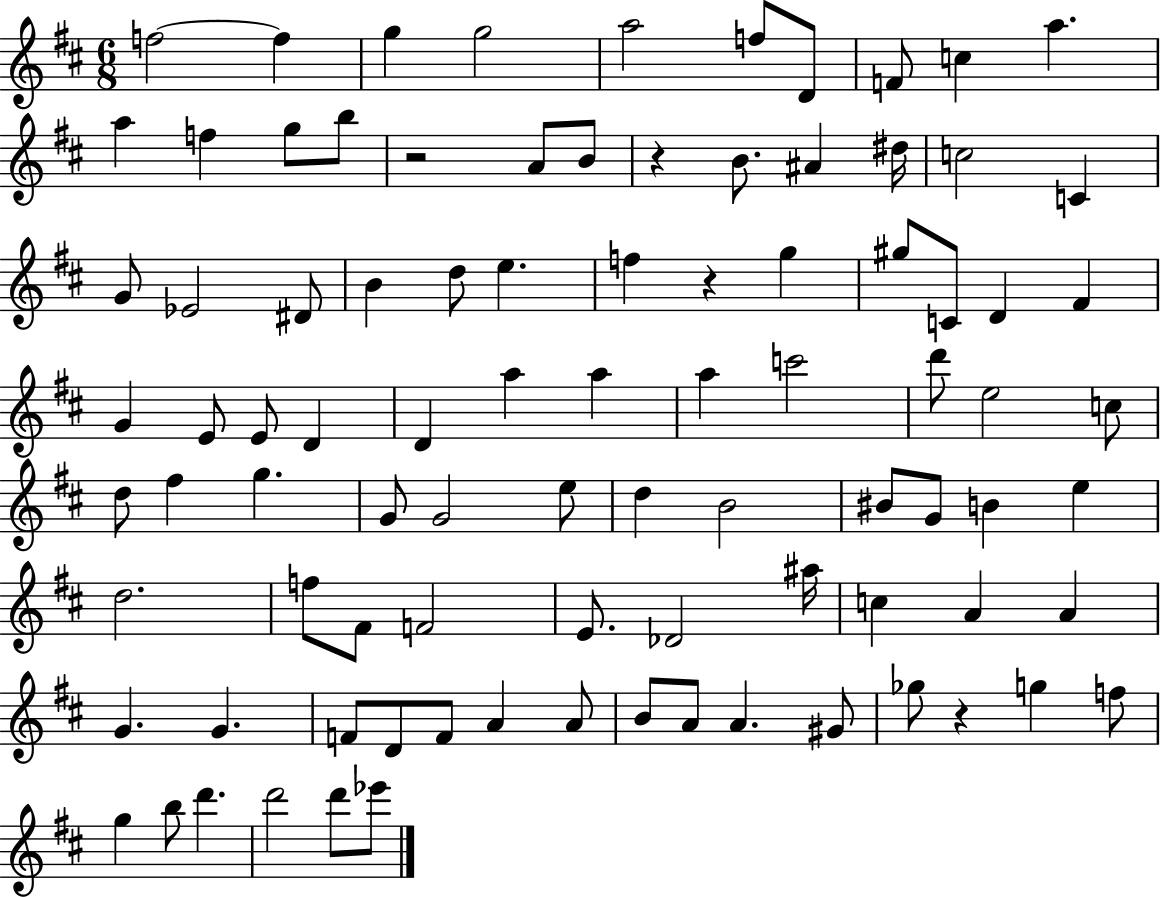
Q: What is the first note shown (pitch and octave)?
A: F5